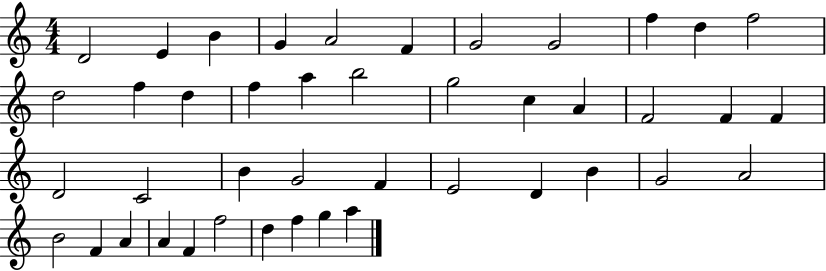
D4/h E4/q B4/q G4/q A4/h F4/q G4/h G4/h F5/q D5/q F5/h D5/h F5/q D5/q F5/q A5/q B5/h G5/h C5/q A4/q F4/h F4/q F4/q D4/h C4/h B4/q G4/h F4/q E4/h D4/q B4/q G4/h A4/h B4/h F4/q A4/q A4/q F4/q F5/h D5/q F5/q G5/q A5/q